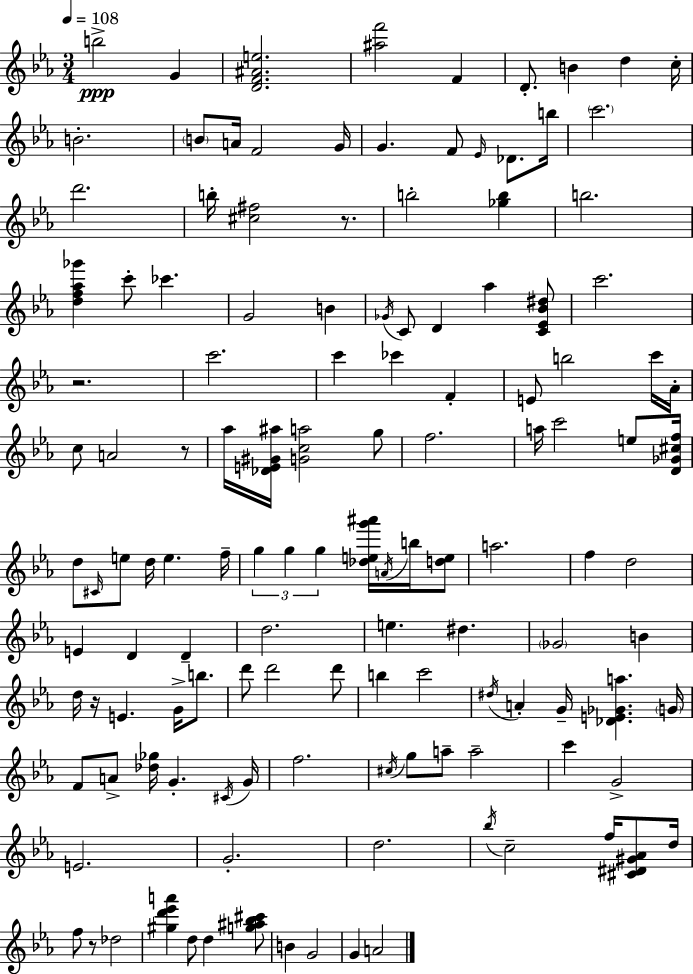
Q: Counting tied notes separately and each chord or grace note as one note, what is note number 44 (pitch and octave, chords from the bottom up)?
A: C6